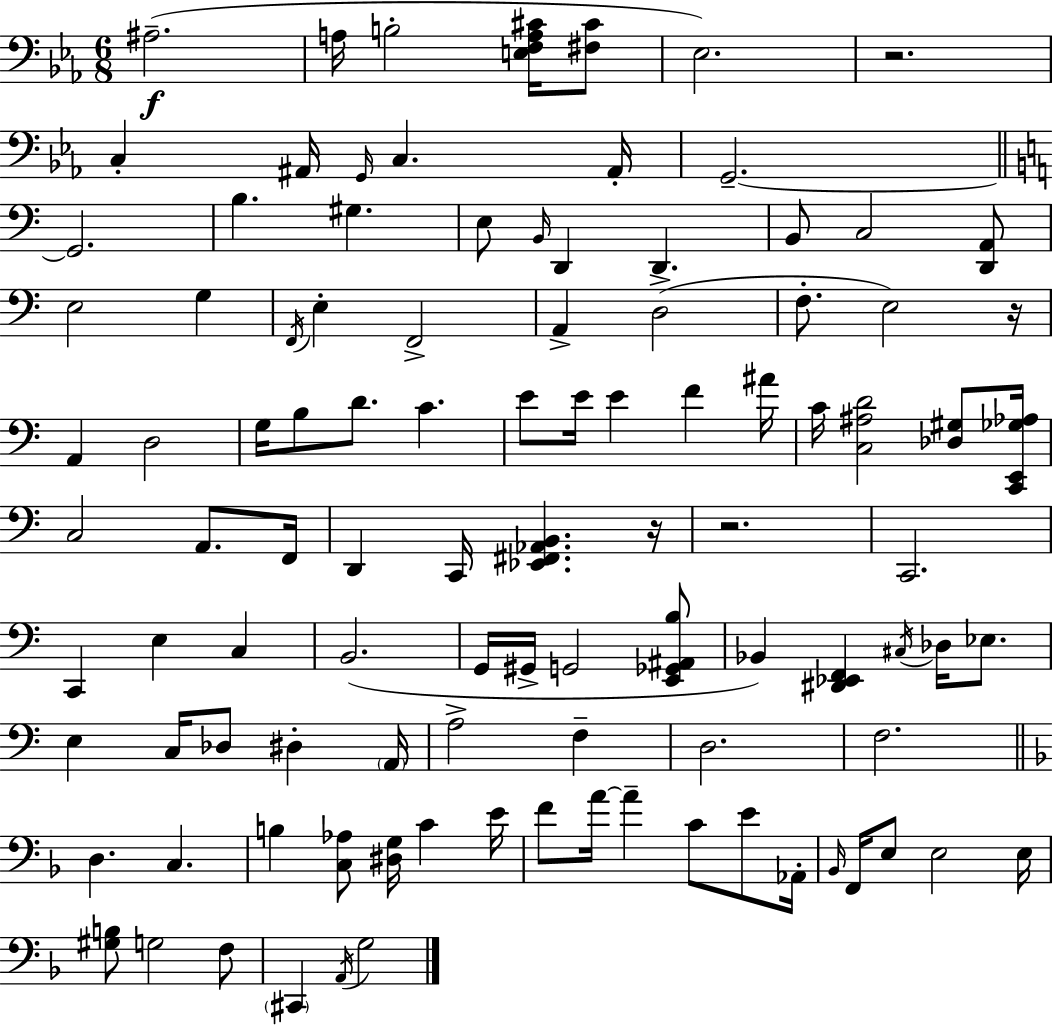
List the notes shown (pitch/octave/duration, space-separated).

A#3/h. A3/s B3/h [E3,F3,A3,C#4]/s [F#3,C#4]/e Eb3/h. R/h. C3/q A#2/s {G2/s} C3/q. A#2/s G2/h. G2/h. B3/q. G#3/q. E3/e {B2/s} D2/q D2/q. B2/e C3/h [D2,A2]/e E3/h G3/q {F2/s} E3/q F2/h A2/q D3/h F3/e. E3/h R/s A2/q D3/h G3/s B3/e D4/e. C4/q. E4/e E4/s E4/q F4/q A#4/s C4/s [C3,A#3,D4]/h [Db3,G#3]/e [C2,E2,Gb3,Ab3]/s C3/h A2/e. F2/s D2/q C2/s [Eb2,F#2,Ab2,B2]/q. R/s R/h. C2/h. C2/q E3/q C3/q B2/h. G2/s G#2/s G2/h [E2,Gb2,A#2,B3]/e Bb2/q [D#2,Eb2,F2]/q {C#3/s} Db3/s Eb3/e. E3/q C3/s Db3/e D#3/q A2/s A3/h F3/q D3/h. F3/h. D3/q. C3/q. B3/q [C3,Ab3]/e [D#3,G3]/s C4/q E4/s F4/e A4/s A4/q C4/e E4/e Ab2/s {Bb2/s} F2/s E3/e E3/h E3/s [G#3,B3]/e G3/h F3/e C#2/q {A2/s} G3/h